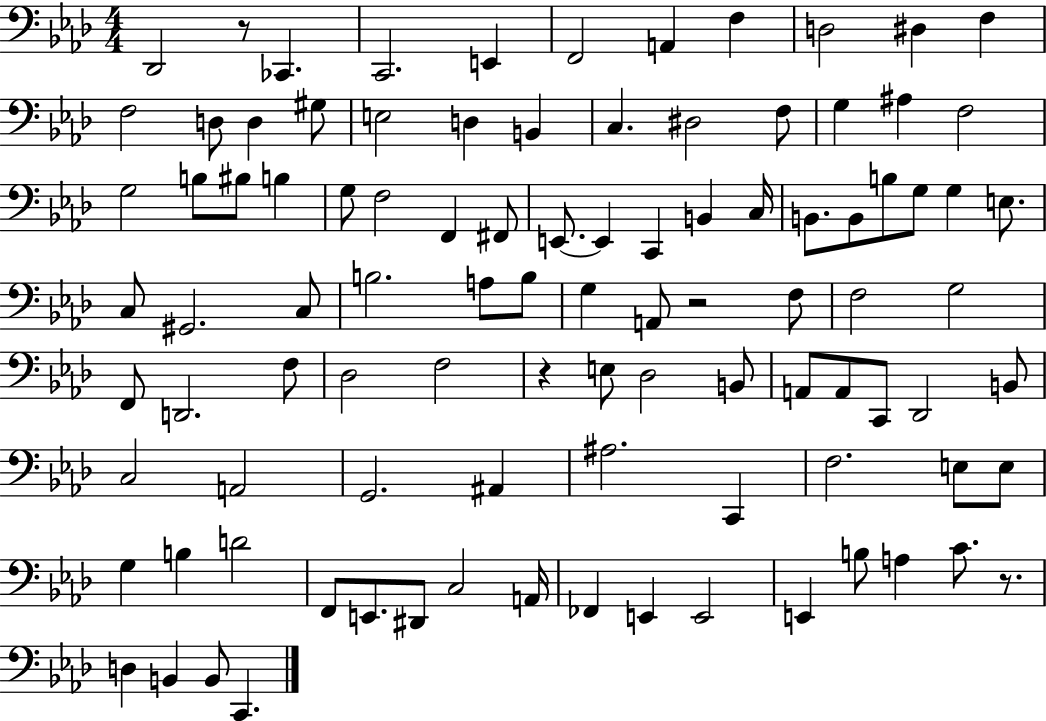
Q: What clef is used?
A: bass